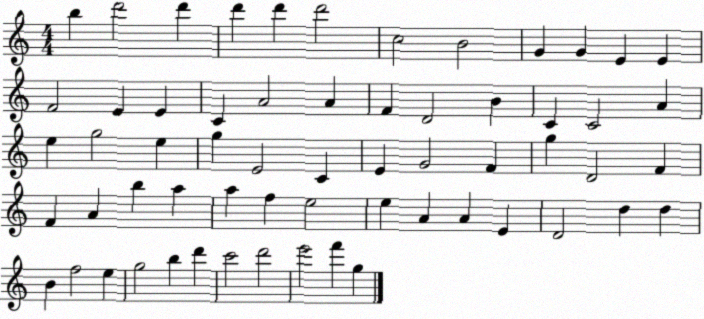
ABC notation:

X:1
T:
M:4/4
L:1/8
K:C
b2 d'4 d'2 | d'2 d'2 d'4 | c4 B4 | G2 G2 E2 E2 |
F4 E2 E2 | C2 A4 A2 | F2 D4 B2 | C2 C4 A2 |
e2 g4 e2 | g2 E4 C2 | E2 G4 F2 | g2 D4 F2 |
F2 A2 b2 a2 | a2 f2 e4 | e2 A2 A2 E2 | D4 d2 d2 |
B2 f4 e2 | g4 b2 d'2 | c'4 d'4 | e'4 f'2 g2 |]